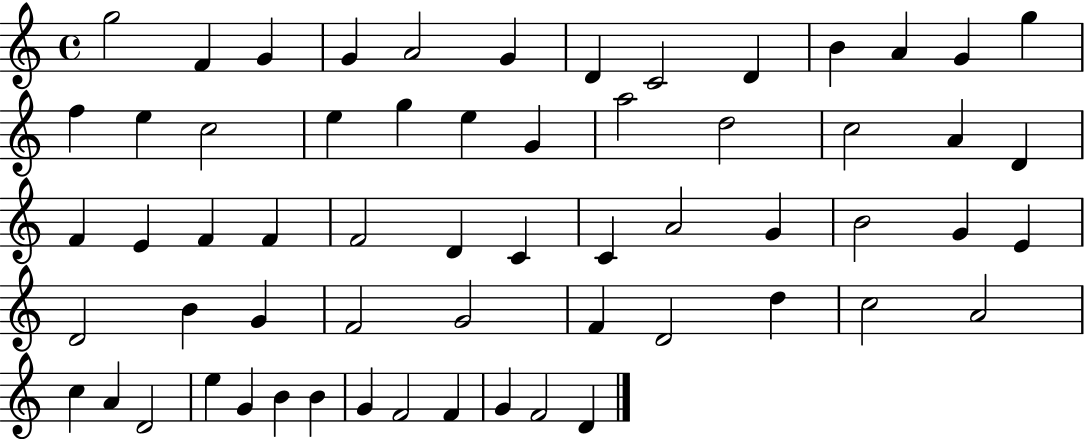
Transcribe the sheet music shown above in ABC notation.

X:1
T:
M:C
L:1/8
K:C
g4 F2 G2 | G2 A4 G2 | D2 C4 D2 | B2 A2 G2 g2 |
f2 e2 c4 | e2 g2 e2 G2 | a4 d4 | c4 A2 D2 |
F2 E2 F2 F2 | F4 D2 C2 | C2 A4 G2 | B4 G2 E2 |
D4 B2 G2 | F4 G4 | F2 D4 d2 | c4 A4 |
c2 A2 D4 | e2 G2 B2 B2 | G2 F4 F2 | G2 F4 D2 |]